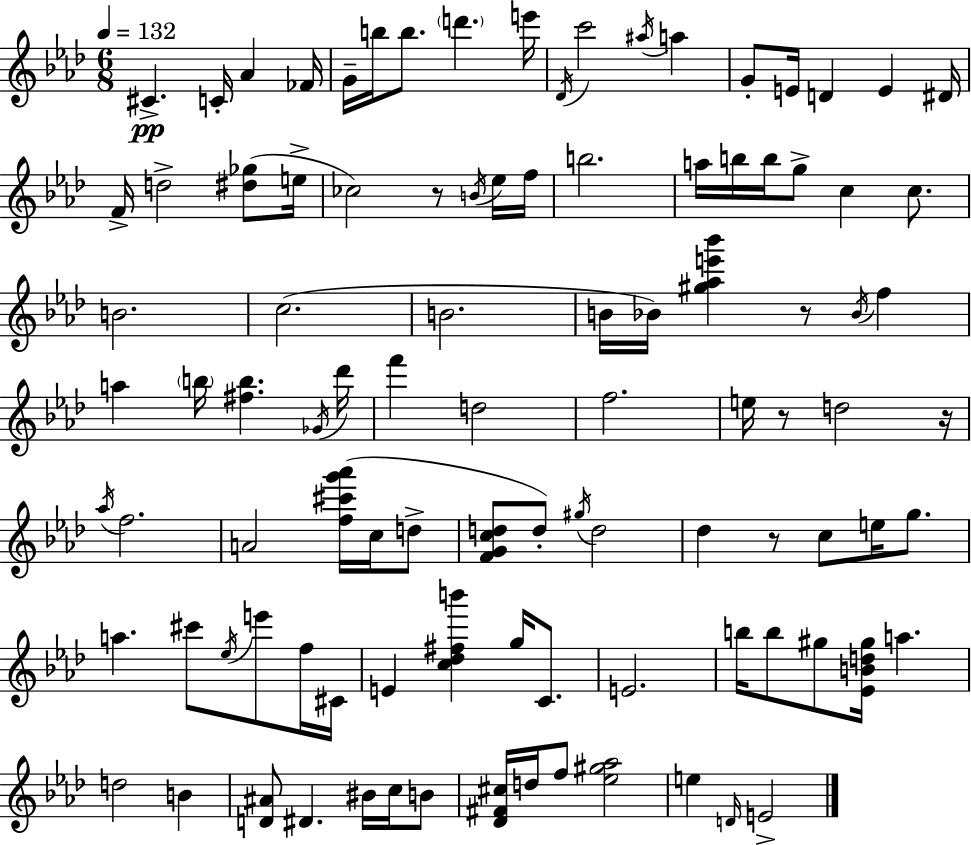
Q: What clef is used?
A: treble